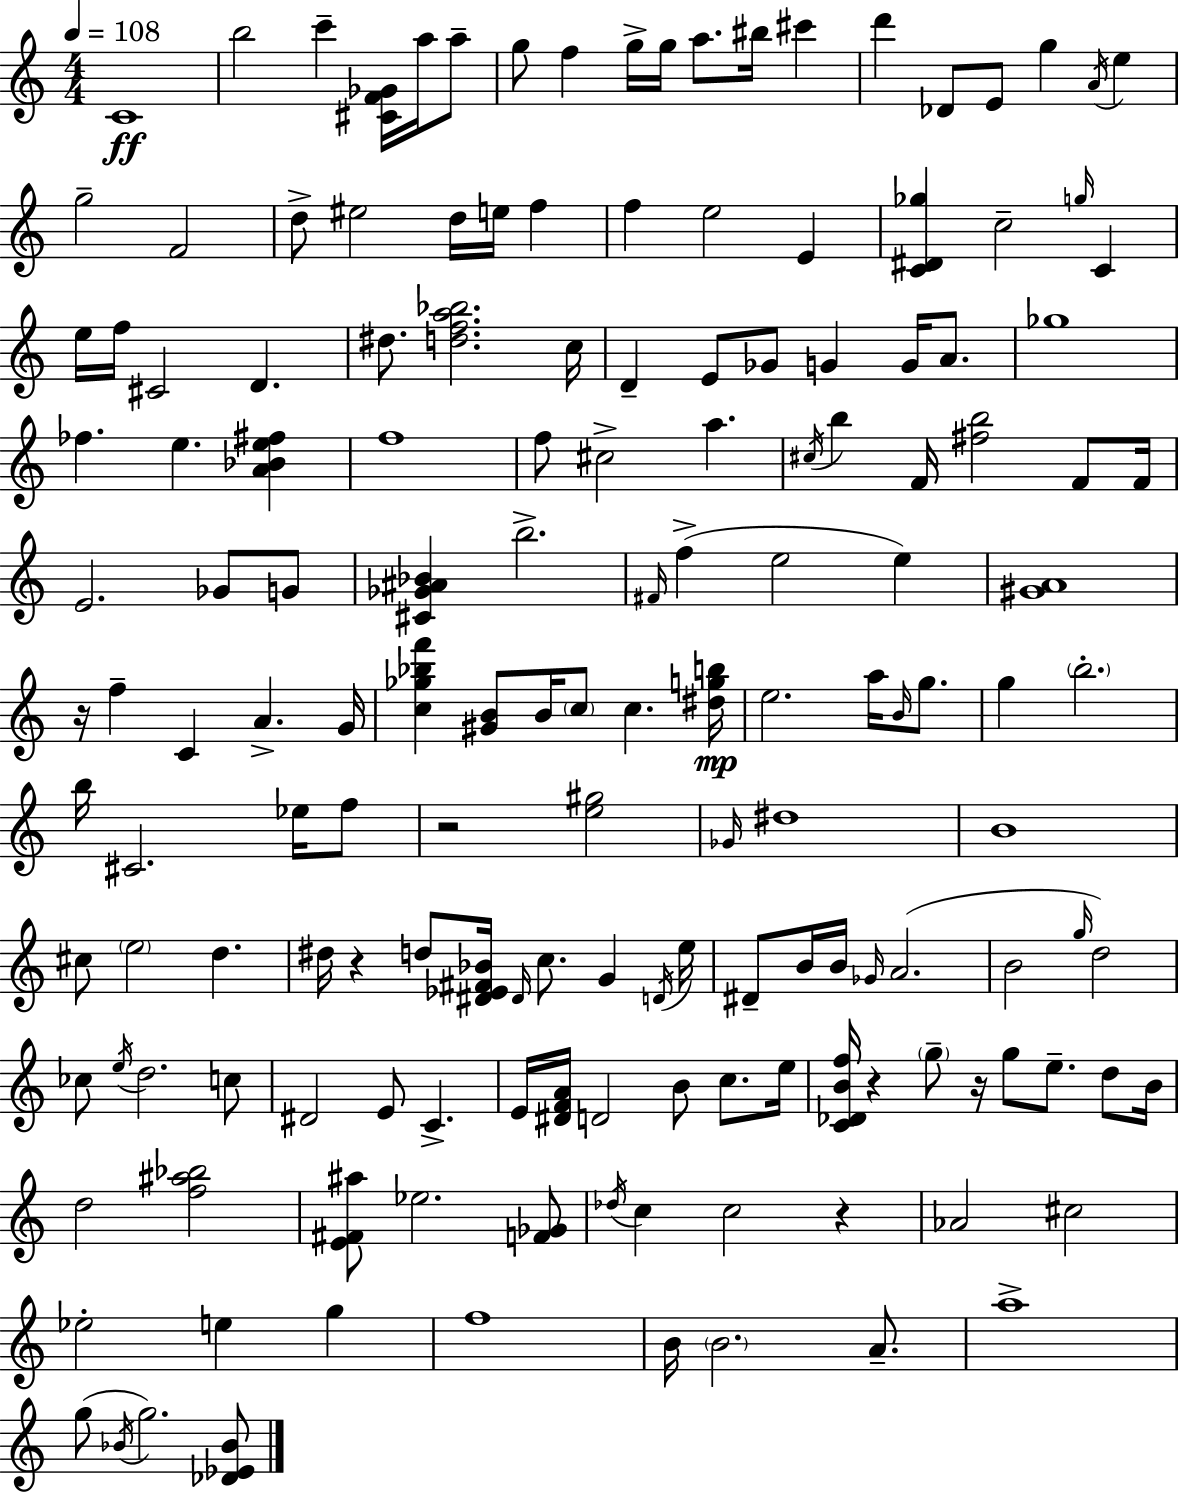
X:1
T:
M:4/4
L:1/8
Q:1/4=108
K:Am
!ff!C8 | b4 !tenuto!c'2 [^CF_G]/2 a/2 !tenuto!a | g f2 !accent!g/2 g/2 a3/2 ^b/2 ^c'2 | d'2 _D E g2 {/A/2} e2 |
!tenuto!g4 F4 | !accent!d ^e4 d/2 =e/2 f2 | f2 e4 E2 | [C^D_g]2 !tenuto!c4 {=g/2} C2 |
e/2 f/2 ^C4 D3 | ^d3/2 [=dfa_b]6 c/2 | !tenuto!D2 E _G =G2 =G/2 A3/2 | _g8 |
_f3 e3 [A_Be^f]2 | f8 | f !accent!^c4 a3 | {/^c/2} b2 F/2 [^fb]4 =F =F/2 |
E6 _G =G | [^C_G^A_B]2 !accent!=b6 | {^F/2} (!accent!=f2 e4 e2) | [^GA]8 |
z/2 !tenuto!f2 C2 !accent!A3 G/2 | [c_g_bf']2 [^G=B] =B/2 c c3 !mp![^d=g=b]/2 | e6 a/2 {B/2} g3/2 | g2 .b6 |
b/2 ^C6 _e/2 f | z4 [e^g]4 | {_G/2} ^d8 | B8 |
^c e4 d3 | ^d/2 z2 =d [^D_E^F_B]/2 {^D/2} c3/2 G2 {/=D/2} =e/2 | !tenuto!^D B/2 B/2 {_G/2} (A6 | B4 {g/2} d4) |
_c {/e/2} d6 =c | ^D4 E !accent!C3 | E/2 [^DFA]/2 =D4 B c3/2 e/2 | [C_DBf]/2 z2 !tenuto!g z/2 g !tenuto!e3/2 =d B/2 |
d4 [f^a_b]4 | [E^F^a] _e6 [=F_G] | {/_d/2} c2 c4 z2 | _A4 ^c4 |
._e4 =e2 g2 | f8 | B/2 B6 !tenuto!A3/2 | !accent!a8 |
(g {/_B/2} g6) [_D_E_B] |]